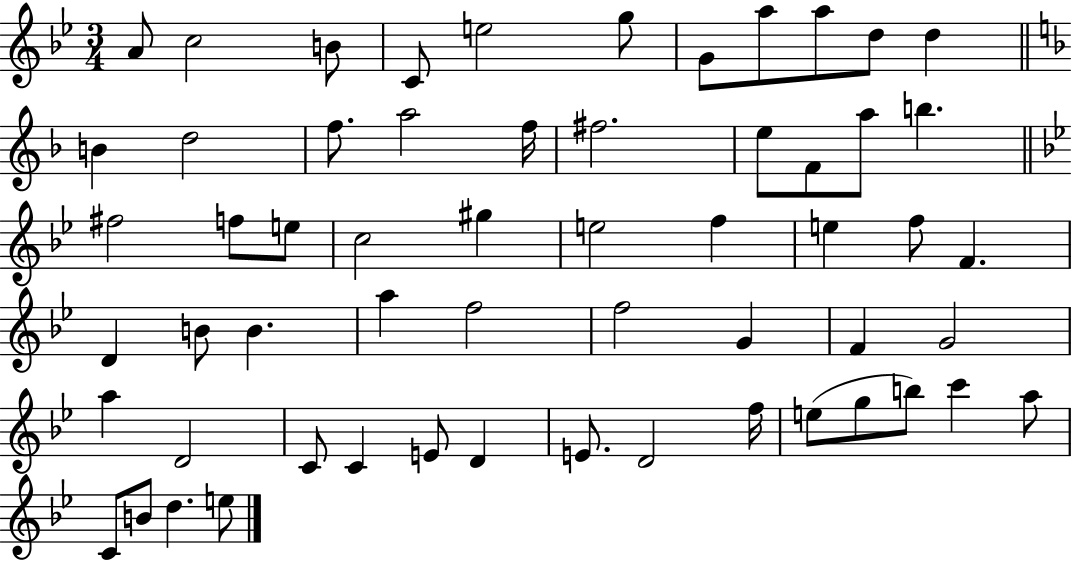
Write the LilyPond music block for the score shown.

{
  \clef treble
  \numericTimeSignature
  \time 3/4
  \key bes \major
  a'8 c''2 b'8 | c'8 e''2 g''8 | g'8 a''8 a''8 d''8 d''4 | \bar "||" \break \key f \major b'4 d''2 | f''8. a''2 f''16 | fis''2. | e''8 f'8 a''8 b''4. | \break \bar "||" \break \key bes \major fis''2 f''8 e''8 | c''2 gis''4 | e''2 f''4 | e''4 f''8 f'4. | \break d'4 b'8 b'4. | a''4 f''2 | f''2 g'4 | f'4 g'2 | \break a''4 d'2 | c'8 c'4 e'8 d'4 | e'8. d'2 f''16 | e''8( g''8 b''8) c'''4 a''8 | \break c'8 b'8 d''4. e''8 | \bar "|."
}